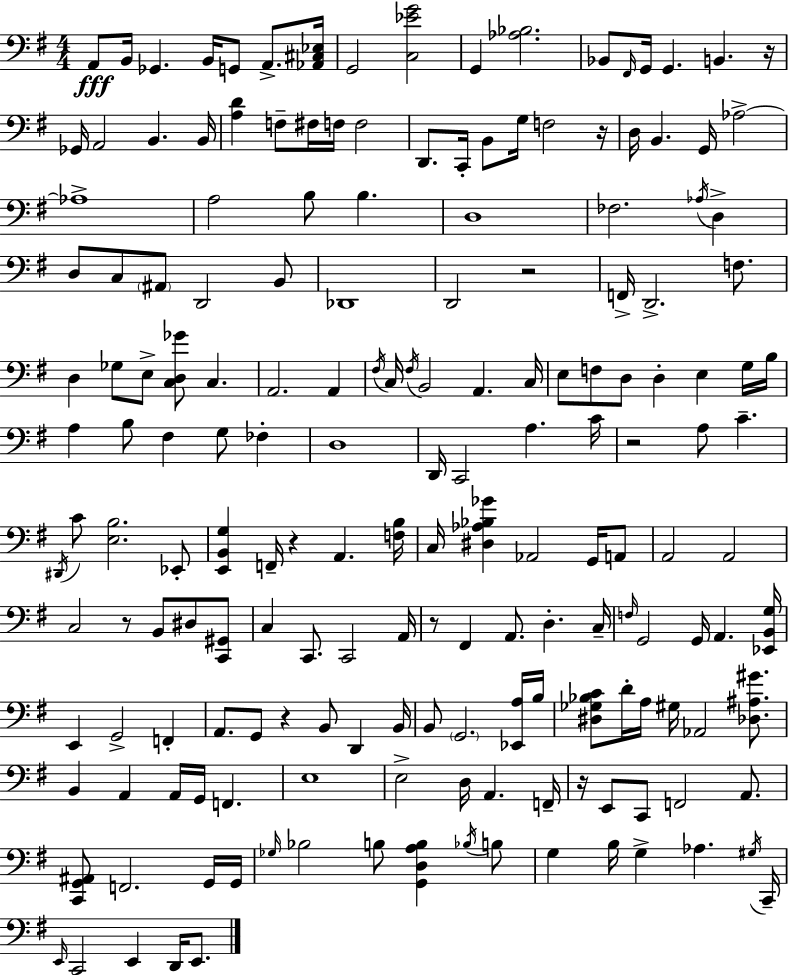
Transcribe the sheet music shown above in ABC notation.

X:1
T:
M:4/4
L:1/8
K:G clef=bass
!fff!A,, B,,/2 _G,,3 B,,/2 =G,, !accent!A,,3/2 [_A,,^C,_E,]/2 | G,,4 [C,_EG]4 | G,,2 [_A,_B,]6 | _B,, {F,,/2} G,,/2 G,,3 =B,,3 z/2 |
_G,,/2 A,,4 B,,3 B,,/2 | [A,D]2 !tenuto!=F, ^F,/2 =F,/2 =F,4 | D,,3/2 .C,,/2 B,, G,/2 =F,4 z/2 | D,/2 B,,3 G,,/2 !accent!_A,4- |
!accent!_A,8 | A,4 B, B,3 | D,8 | _F,6 {/_A,/2} !accent!D,2 |
D, C, ^A,, D,,4 B,, | _D,,8 | D,,4 z4 | !accent!=F,,/2 !accent!D,,6 =F,3/2 |
D,2 _G, !accent!E, [C,D,_G] C,3 | A,,6 A,,2 | {/F,/2} C,/2 {/F,/2} B,,4 A,,3 C,/2 | E, =F, D, .D,2 E,2 G,/2 B,/2 |
A,2 B, F,2 G, ._F,2 | D,8 | D,,/2 C,,4 A,3 C/2 | z4 A, !tenuto!C3 |
{/^D,,/2} C [E,B,]6 ._E,, | [E,,B,,G,]2 !tenuto!=F,,/2 z2 A,,3 [=F,B,]/2 | C,/2 [^D,_A,_B,_G]2 _A,,4 =G,,/2 =A,, | A,,4 A,,4 |
C,4 z B,, ^D, [C,,^G,,] | C,2 C,,3/2 C,,4 A,,/2 | z F,,2 A,,3/2 .D,3 !tenuto!C,/2 | {=F,/2} G,,4 G,,/2 A,,3 [_E,,B,,G,]/2 |
E,,2 !accent!G,,4 .=F,,2 | A,,3/2 G,, z2 B,, D,,2 B,,/2 | B,, G,,6 [_E,,A,]/2 B,/2 | [^D,_G,_B,C] .=D/2 A,/2 ^G,/2 _A,,4 [_D,^A,^G]3/2 |
B,,2 A,,2 A,,/2 G,,/2 =F,,3 | E,8 | !accent!E,4 D,/2 A,,3 !tenuto!=F,,/2 | z/2 E,, C,, =F,,4 A,,3/2 |
[C,,G,,^A,,] =F,,6 G,,/2 G,,/2 | {_G,/2} _B,4 =B, [=G,,D,A,=B,]2 {/_B,/2} =B, | G,2 B,/2 !accent!G,2 _A,3 {/^G,/2} !tenuto!C,,/2 | {E,,/2} C,,4 E,,2 D,,/2 E,,3/2 |]